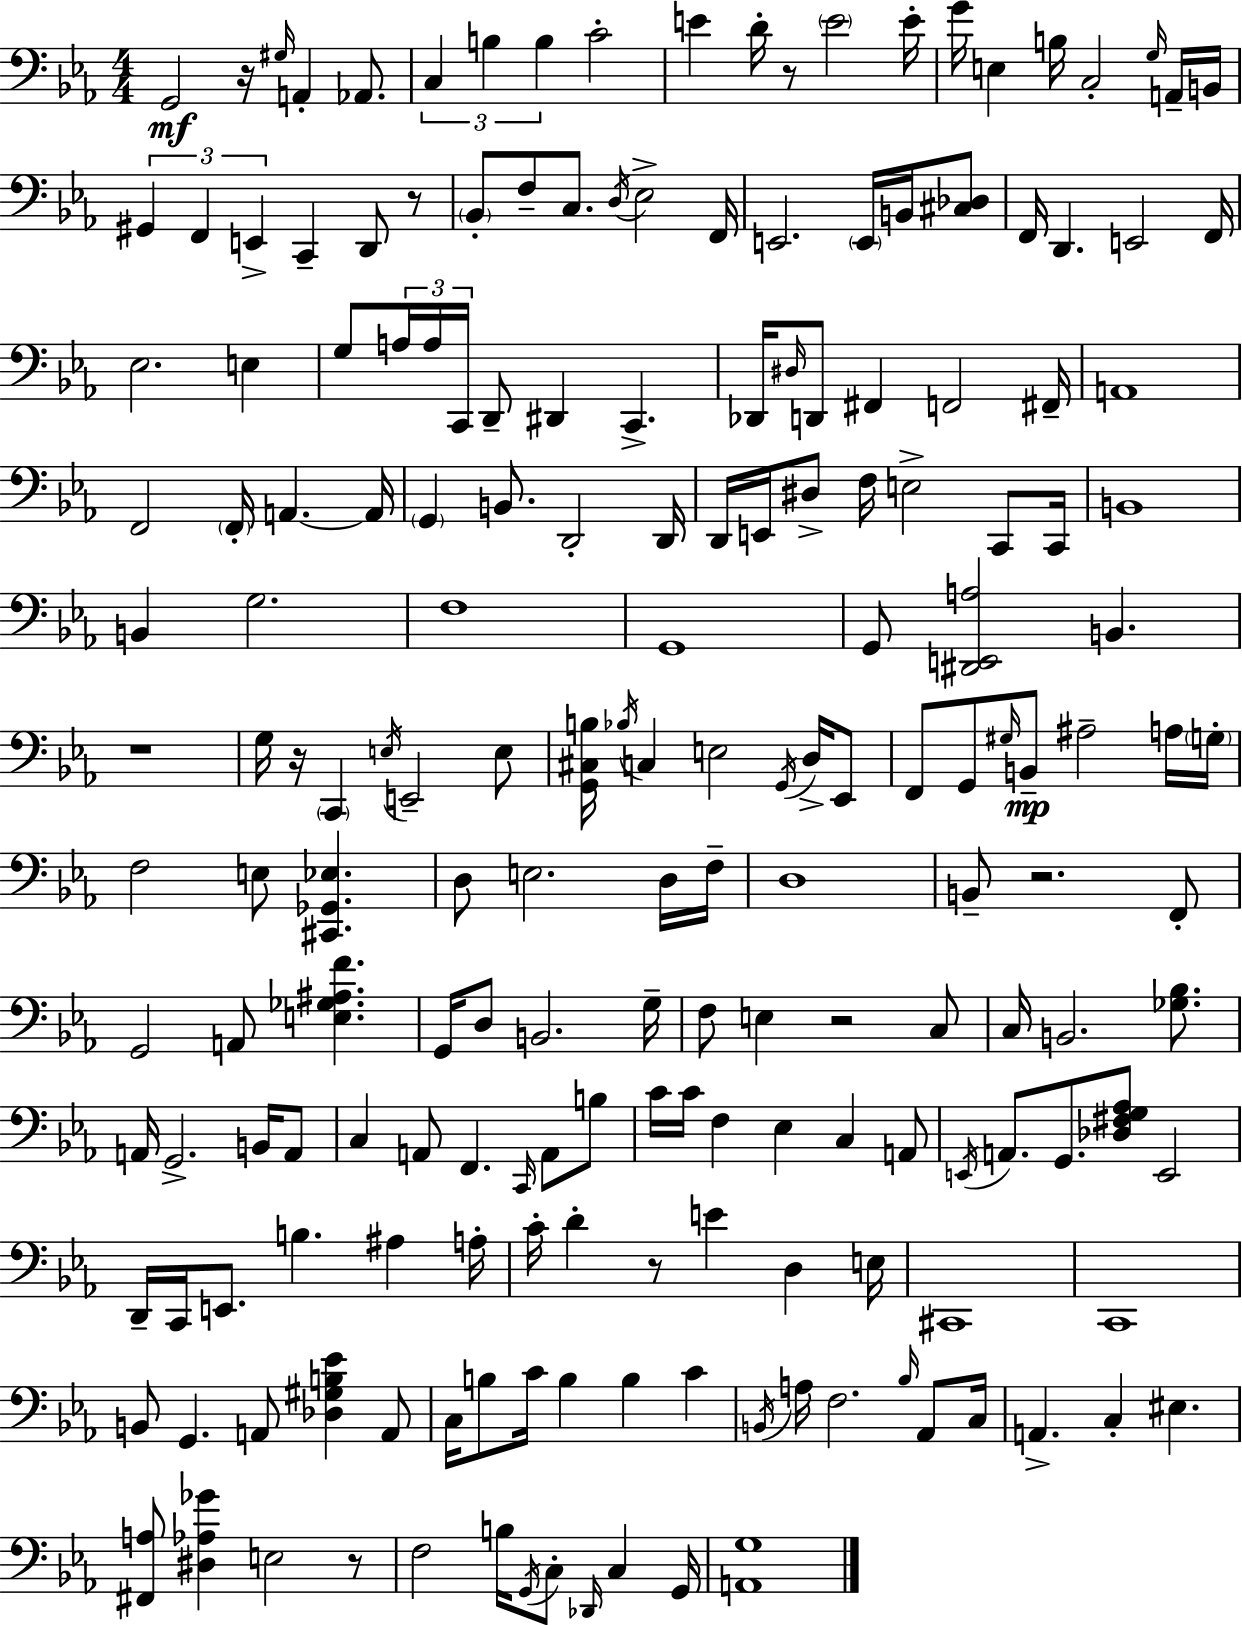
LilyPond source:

{
  \clef bass
  \numericTimeSignature
  \time 4/4
  \key c \minor
  g,2\mf r16 \grace { gis16 } a,4-. aes,8. | \tuplet 3/2 { c4 b4 b4 } c'2-. | e'4 d'16-. r8 \parenthesize e'2 e'16-. | g'16 e4 b16 c2-. \grace { g16 } a,16-- b,16 | \break \tuplet 3/2 { gis,4 f,4 e,4-> } c,4-- d,8 r8 | \parenthesize bes,8-. f8-- c8. \acciaccatura { d16 } ees2-> f,16 | e,2. \parenthesize e,16 b,16 <cis des>8 | f,16 d,4. e,2 f,16 | \break ees2. e4 | g8 \tuplet 3/2 { a16 a16 c,16 } d,8-- dis,4 c,4.-> | des,16 \grace { dis16 } d,8 fis,4 f,2 fis,16-- | a,1 | \break f,2 \parenthesize f,16-. a,4.~ a,16 | \parenthesize g,4 b,8. d,2-. d,16 | d,16 e,16 dis8-> f16 e2-> c,8 c,16 | b,1 | \break b,4 g2. | f1 | g,1 | g,8 <dis, e, a>2 b,4. | \break r1 | g16 r16 \parenthesize c,4 \acciaccatura { e16 } e,2-- e8 | <g, cis b>16 \acciaccatura { bes16 } c4 e2 \acciaccatura { g,16 } d16-> ees,8 | f,8 g,8 \grace { gis16 }\mp b,8-- ais2-- a16 \parenthesize g16-. | \break f2 e8 <cis, ges, ees>4. | d8 e2. d16 f16-- | d1 | b,8-- r2. f,8-. | \break g,2 a,8 <e ges ais f'>4. | g,16 d8 b,2. g16-- | f8 e4 r2 c8 | c16 b,2. <ges bes>8. | \break a,16 g,2.-> b,16 a,8 | c4 a,8 f,4. \grace { c,16 } a,8 b8 | c'16 c'16 f4 ees4 c4 a,8 | \acciaccatura { e,16 } a,8. g,8. <des fis g aes>8 e,2 | \break d,16-- c,16 e,8. b4. ais4 a16-. | c'16-. d'4-. r8 e'4 d4 e16 | cis,1 | c,1 | \break b,8 g,4. a,8 <des gis b ees'>4 a,8 | c16 b8 c'16 b4 b4 c'4 | \acciaccatura { b,16 } a16 f2. \grace { bes16 } aes,8 c16 | a,4.-> c4-. eis4. | \break <fis, a>8 <dis aes ges'>4 e2 r8 | f2 b16 \acciaccatura { g,16 } c8-. \grace { des,16 } c4 g,16 | <a, g>1 | \bar "|."
}